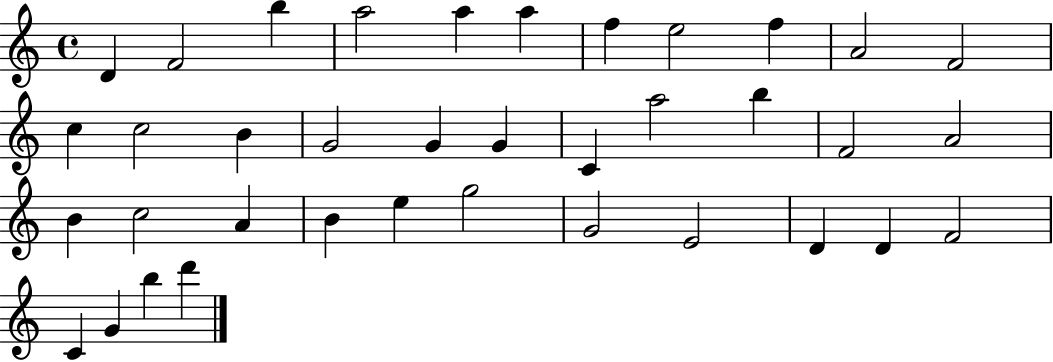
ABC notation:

X:1
T:
M:C
L:1/8
K:C
D2 F4 b2 | a4 a2 a2 | f2 e4 f2 | A4 F4 |
c2 c4 B2 | G4 G2 G2 | C2 a4 b2 | F4 A4 |
B2 c4 A2 | B2 e2 g4 | G4 E4 | D2 D2 F4 |
C2 G2 b2 d'2 |]